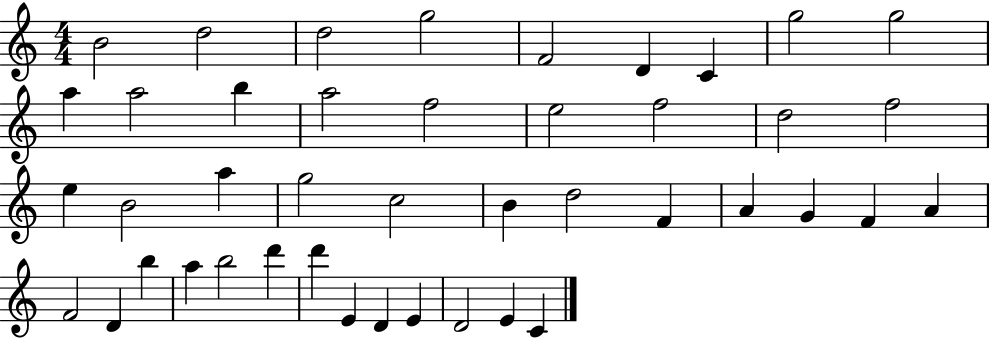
X:1
T:
M:4/4
L:1/8
K:C
B4 d4 | d4 g4 | F4 D2 C2 | g4 g4 |
a2 a4 b2 | a4 f4 | e4 f4 | d4 f4 |
e2 B4 a2 | g4 c4 | B2 d4 F2 | A2 G2 F2 A2 |
F4 D2 b2 | a2 b4 d'2 | d'2 E2 D2 E2 | D4 E2 C2 |]